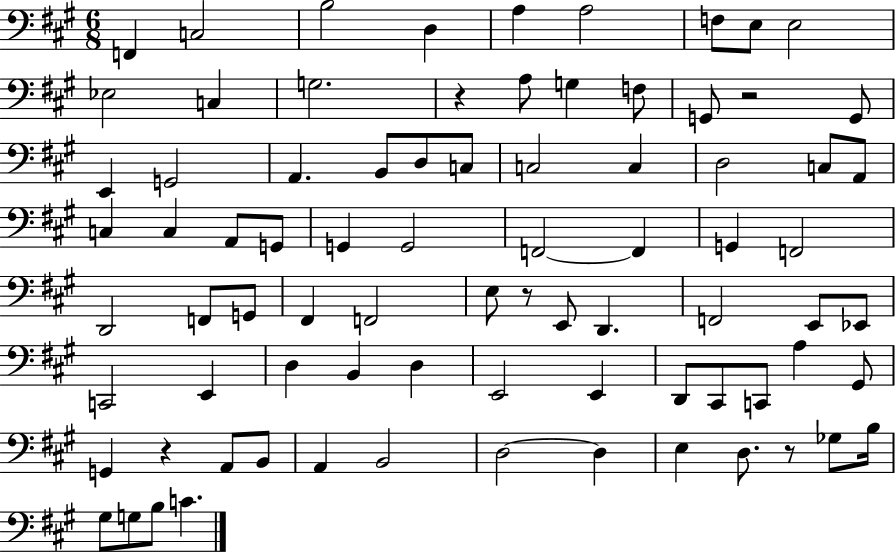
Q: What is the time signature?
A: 6/8